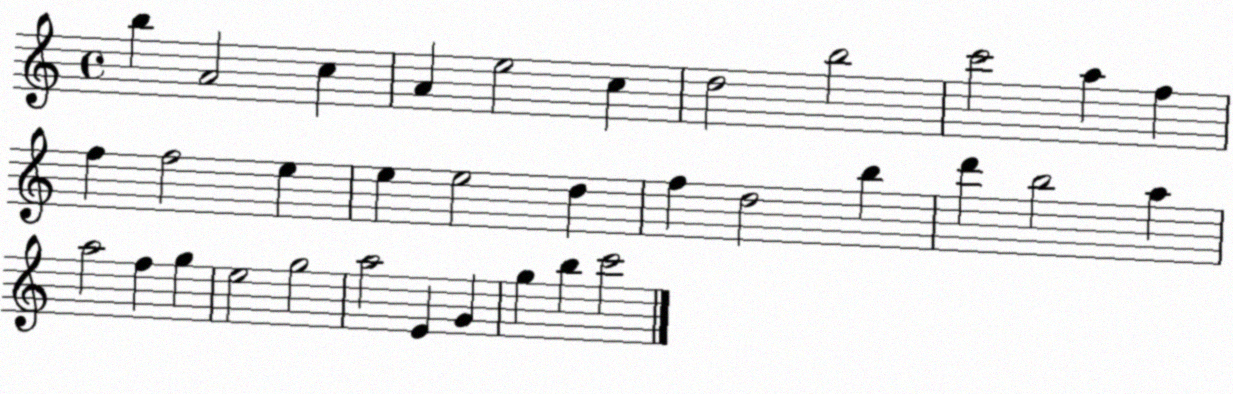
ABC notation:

X:1
T:
M:C
L:1/8
K:C
b2 A4 c2 | A2 e4 c2 | d4 b4 | c'4 a2 f2 |
f2 f4 e2 | e2 e4 d2 | f2 d4 b2 | d'2 b4 a2 |
a4 f2 g2 | e4 g4 | a4 E2 G2 | g2 b2 c'4 |]